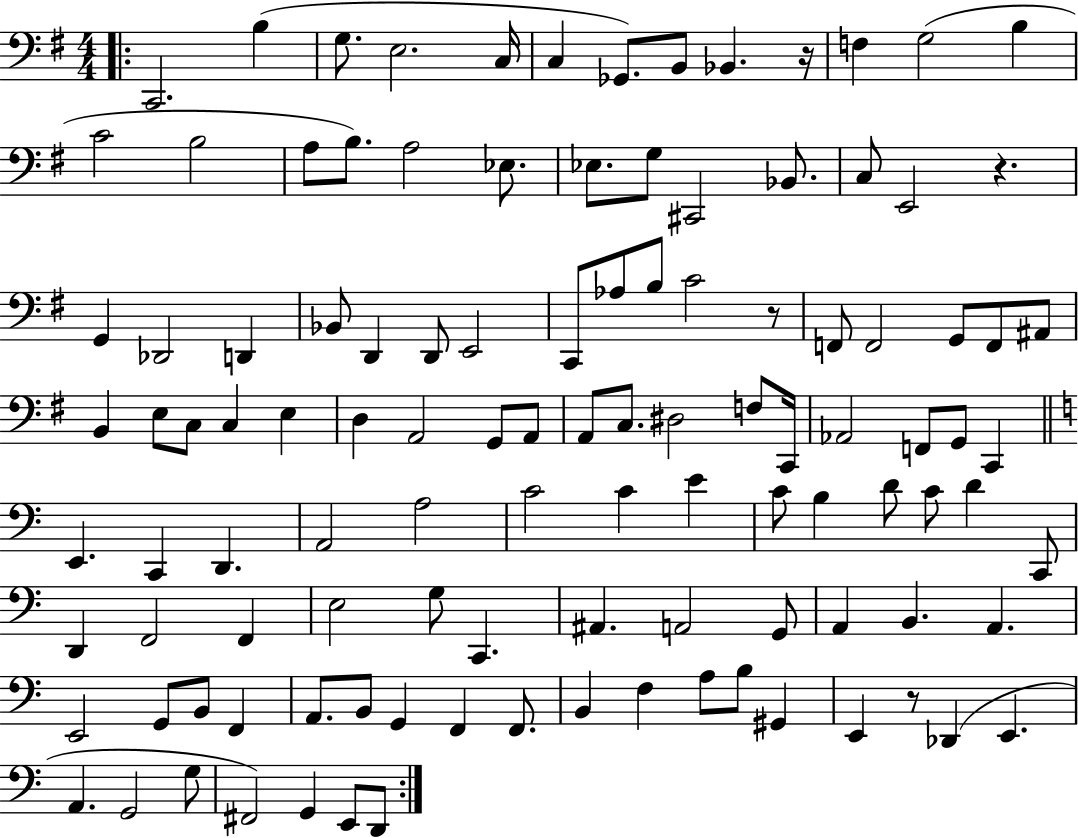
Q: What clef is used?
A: bass